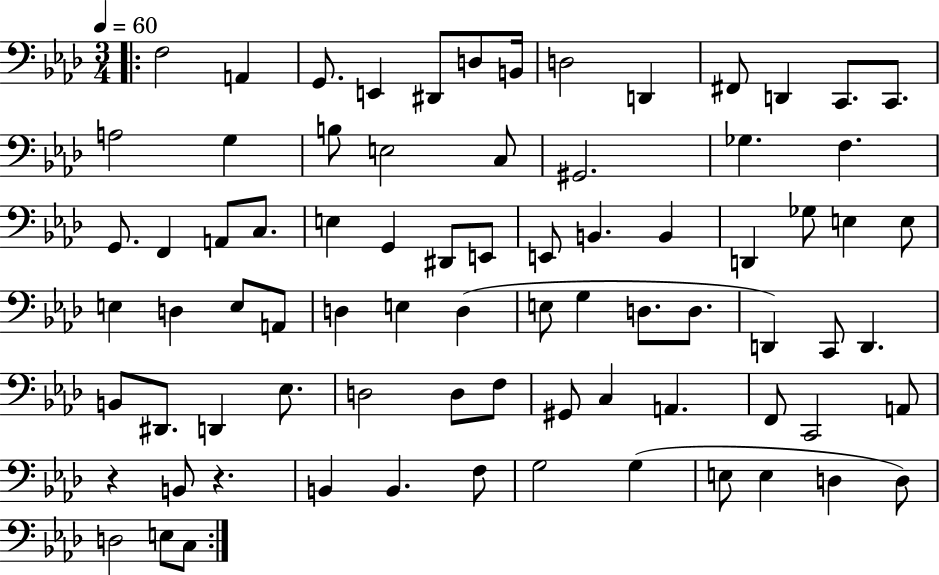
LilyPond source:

{
  \clef bass
  \numericTimeSignature
  \time 3/4
  \key aes \major
  \tempo 4 = 60
  \repeat volta 2 { \bar ".|:" f2 a,4 | g,8. e,4 dis,8 d8 b,16 | d2 d,4 | fis,8 d,4 c,8. c,8. | \break a2 g4 | b8 e2 c8 | gis,2. | ges4. f4. | \break g,8. f,4 a,8 c8. | e4 g,4 dis,8 e,8 | e,8 b,4. b,4 | d,4 ges8 e4 e8 | \break e4 d4 e8 a,8 | d4 e4 d4( | e8 g4 d8. d8. | d,4) c,8 d,4. | \break b,8 dis,8. d,4 ees8. | d2 d8 f8 | gis,8 c4 a,4. | f,8 c,2 a,8 | \break r4 b,8 r4. | b,4 b,4. f8 | g2 g4( | e8 e4 d4 d8) | \break d2 e8 c8 | }
}